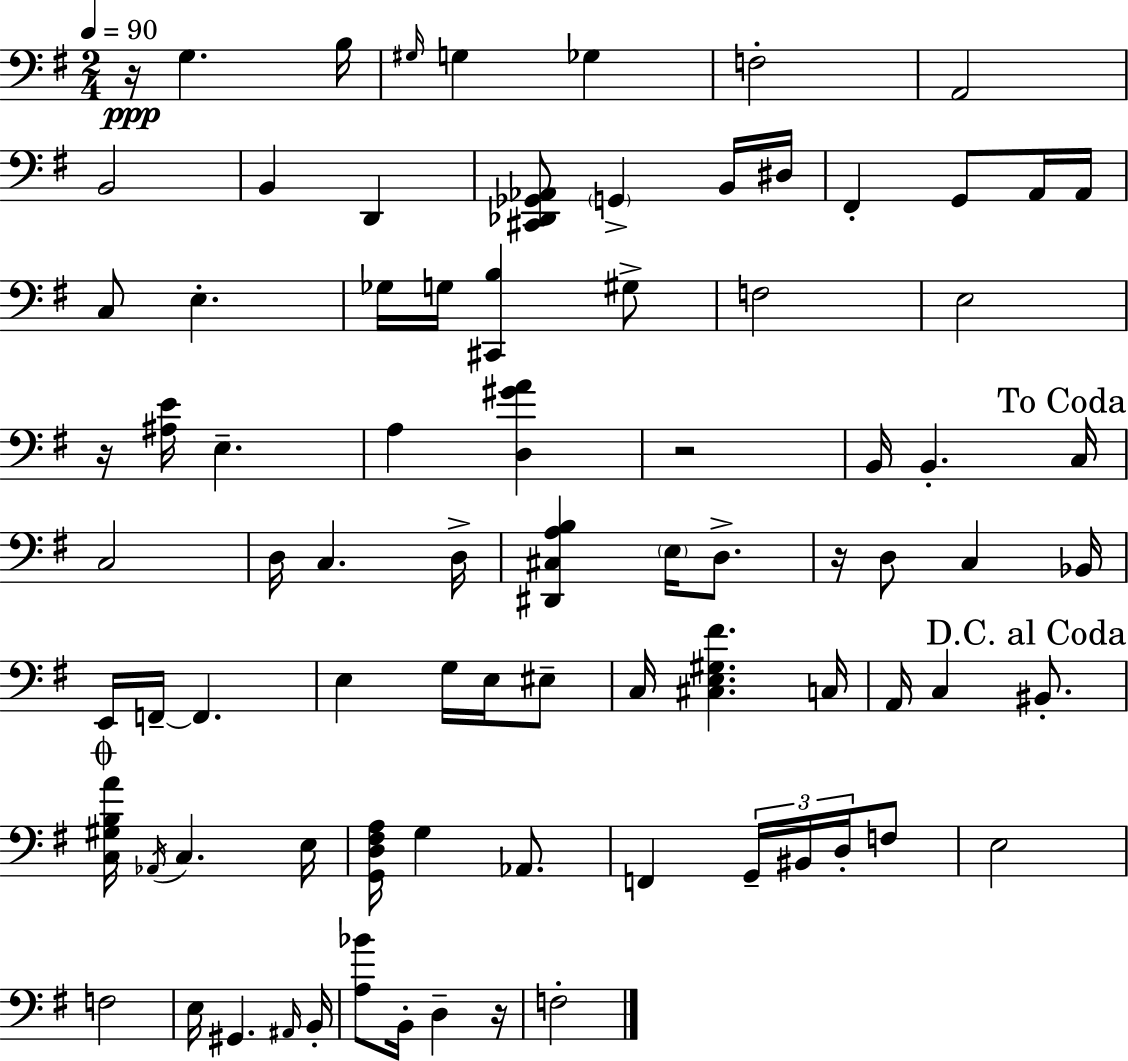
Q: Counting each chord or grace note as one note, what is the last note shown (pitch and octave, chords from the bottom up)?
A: F3